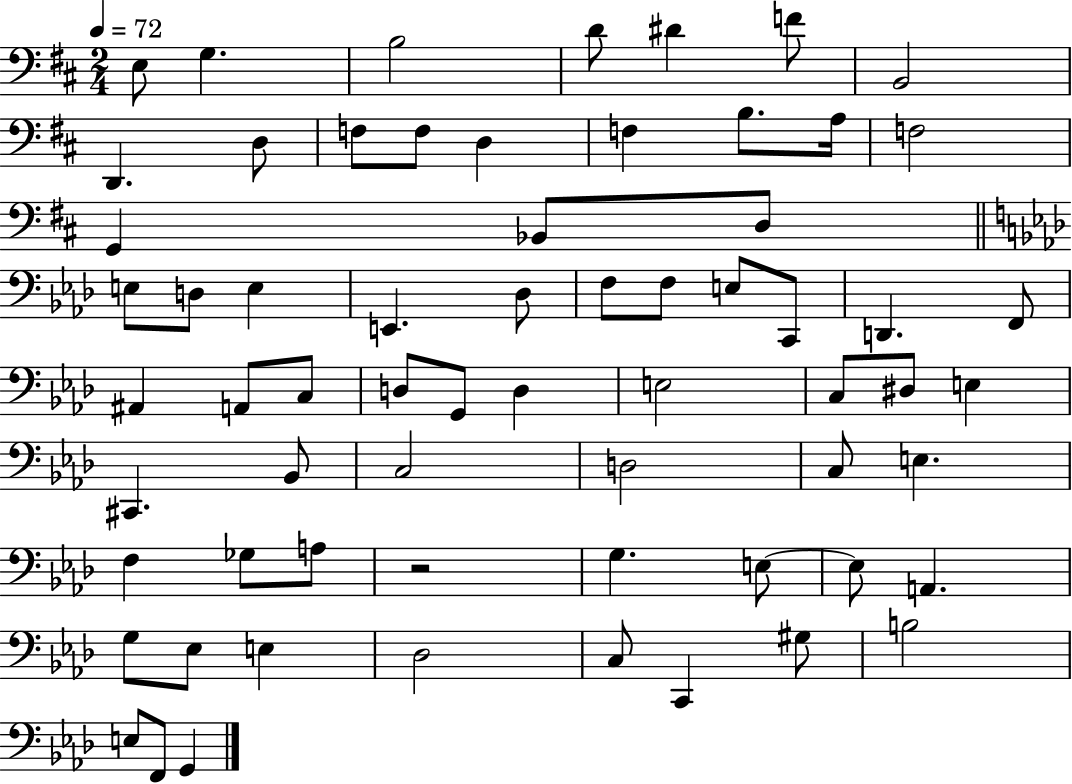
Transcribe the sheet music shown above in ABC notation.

X:1
T:
M:2/4
L:1/8
Q:1/4=72
K:D clef=bass
E, G,3 | B,4 | D ^D2 =F | B,,4 |
D,,3 D, | =F, =F, D,2 | =F,2 B,3/2 A,/2 | =F,4 |
G,,2 _B,, D, ||
K:Fm clef=bass
=E, =D, =E,2 | =E,,3 D, | F, F, =E, C,, | =D,,3 F,, |
^A,,2 =A,, C, | =D, G,, =D,2 | =E,4 | C, ^D, =E,2 |
^C,,3 B,, | C,4 | =D,4 | C, =E,3 |
F,2 _G, =A, | z4 | G,3 =E,- | =E, =A,,3 |
G, E, =E,2 | D,4 | C, C,,2 ^G, | =B,4 |
=E, F,, G,,2 |]